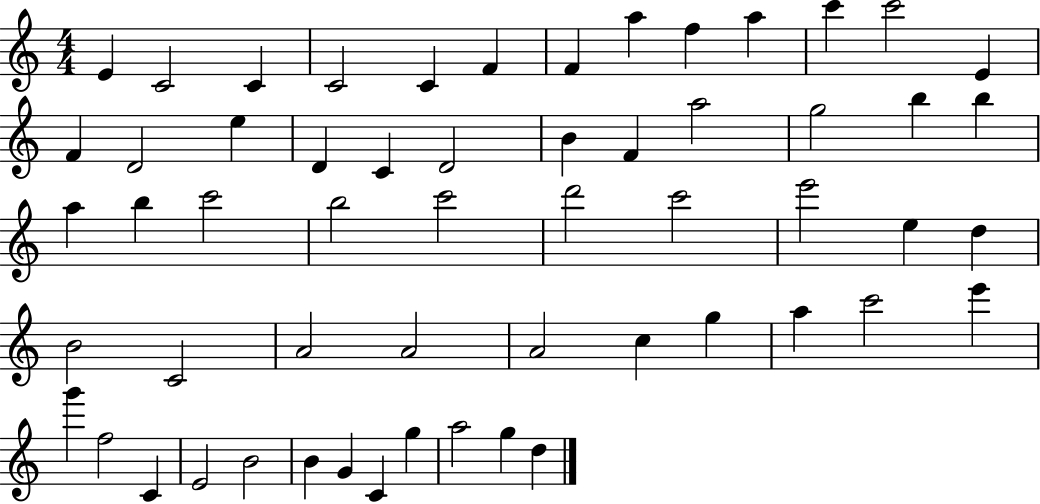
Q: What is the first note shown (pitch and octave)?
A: E4